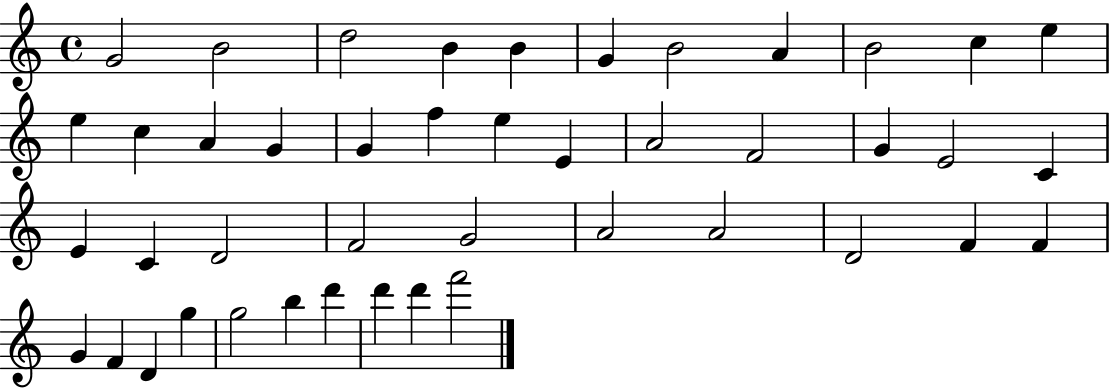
{
  \clef treble
  \time 4/4
  \defaultTimeSignature
  \key c \major
  g'2 b'2 | d''2 b'4 b'4 | g'4 b'2 a'4 | b'2 c''4 e''4 | \break e''4 c''4 a'4 g'4 | g'4 f''4 e''4 e'4 | a'2 f'2 | g'4 e'2 c'4 | \break e'4 c'4 d'2 | f'2 g'2 | a'2 a'2 | d'2 f'4 f'4 | \break g'4 f'4 d'4 g''4 | g''2 b''4 d'''4 | d'''4 d'''4 f'''2 | \bar "|."
}